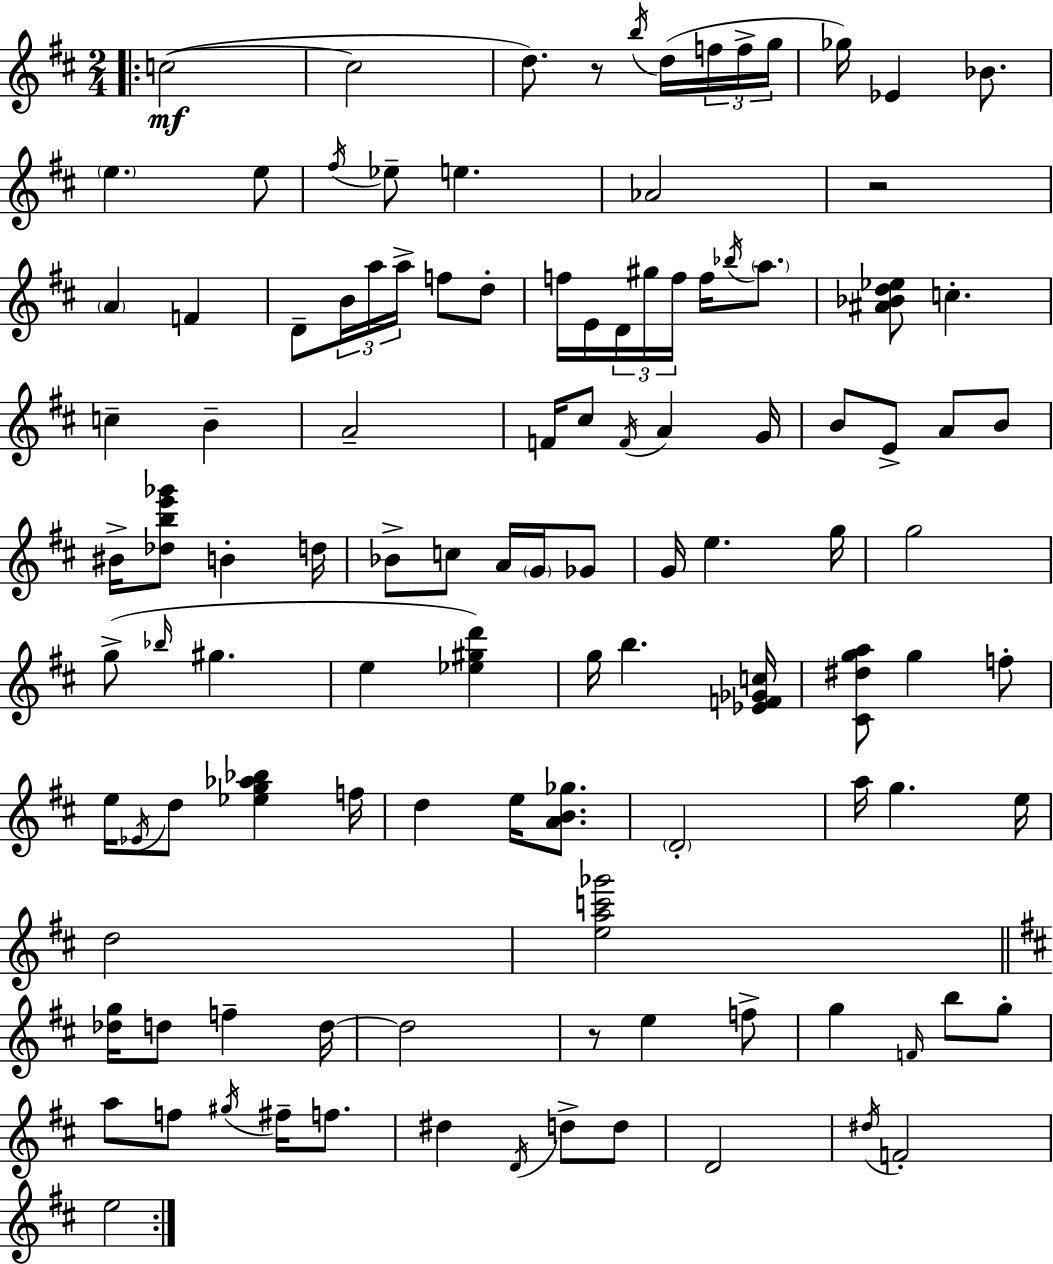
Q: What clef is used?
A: treble